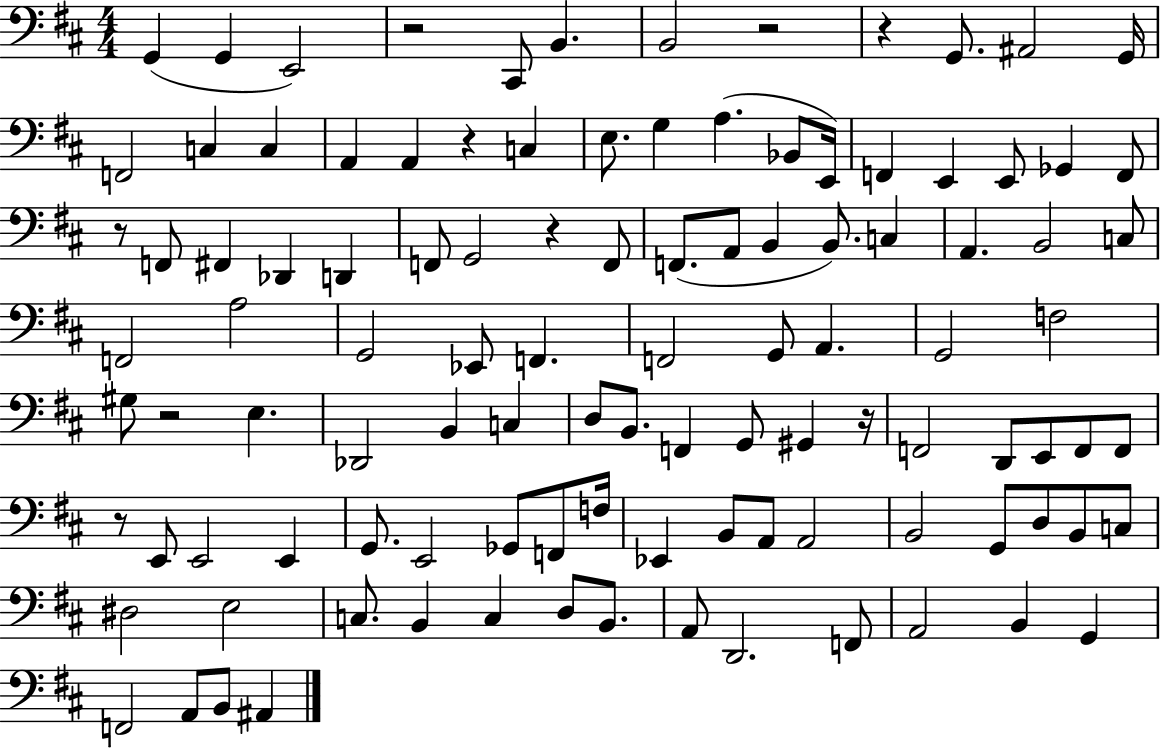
G2/q G2/q E2/h R/h C#2/e B2/q. B2/h R/h R/q G2/e. A#2/h G2/s F2/h C3/q C3/q A2/q A2/q R/q C3/q E3/e. G3/q A3/q. Bb2/e E2/s F2/q E2/q E2/e Gb2/q F2/e R/e F2/e F#2/q Db2/q D2/q F2/e G2/h R/q F2/e F2/e. A2/e B2/q B2/e. C3/q A2/q. B2/h C3/e F2/h A3/h G2/h Eb2/e F2/q. F2/h G2/e A2/q. G2/h F3/h G#3/e R/h E3/q. Db2/h B2/q C3/q D3/e B2/e. F2/q G2/e G#2/q R/s F2/h D2/e E2/e F2/e F2/e R/e E2/e E2/h E2/q G2/e. E2/h Gb2/e F2/e F3/s Eb2/q B2/e A2/e A2/h B2/h G2/e D3/e B2/e C3/e D#3/h E3/h C3/e. B2/q C3/q D3/e B2/e. A2/e D2/h. F2/e A2/h B2/q G2/q F2/h A2/e B2/e A#2/q